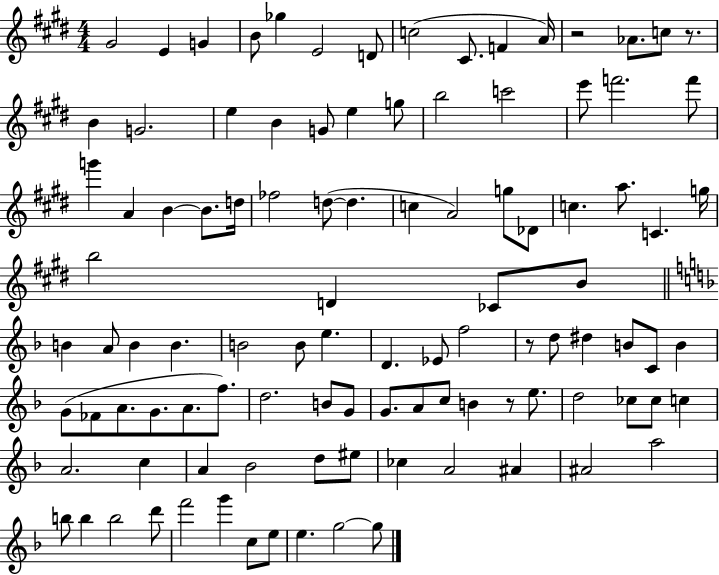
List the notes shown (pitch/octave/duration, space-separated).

G#4/h E4/q G4/q B4/e Gb5/q E4/h D4/e C5/h C#4/e. F4/q A4/s R/h Ab4/e. C5/e R/e. B4/q G4/h. E5/q B4/q G4/e E5/q G5/e B5/h C6/h E6/e F6/h. F6/e G6/q A4/q B4/q B4/e. D5/s Fb5/h D5/e D5/q. C5/q A4/h G5/e Db4/e C5/q. A5/e. C4/q. G5/s B5/h D4/q Cb4/e B4/e B4/q A4/e B4/q B4/q. B4/h B4/e E5/q. D4/q. Eb4/e F5/h R/e D5/e D#5/q B4/e C4/e B4/q G4/e Fb4/e A4/e. G4/e. A4/e. F5/e. D5/h. B4/e G4/e G4/e. A4/e C5/e B4/q R/e E5/e. D5/h Cb5/e Cb5/e C5/q A4/h. C5/q A4/q Bb4/h D5/e E#5/e Cb5/q A4/h A#4/q A#4/h A5/h B5/e B5/q B5/h D6/e F6/h G6/q C5/e E5/e E5/q. G5/h G5/e